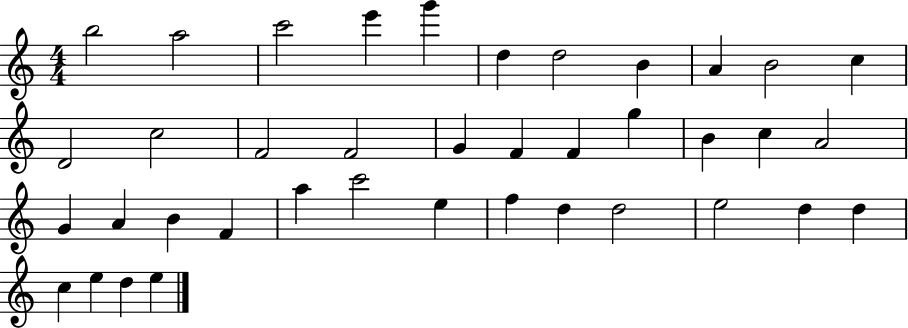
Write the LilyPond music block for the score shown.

{
  \clef treble
  \numericTimeSignature
  \time 4/4
  \key c \major
  b''2 a''2 | c'''2 e'''4 g'''4 | d''4 d''2 b'4 | a'4 b'2 c''4 | \break d'2 c''2 | f'2 f'2 | g'4 f'4 f'4 g''4 | b'4 c''4 a'2 | \break g'4 a'4 b'4 f'4 | a''4 c'''2 e''4 | f''4 d''4 d''2 | e''2 d''4 d''4 | \break c''4 e''4 d''4 e''4 | \bar "|."
}